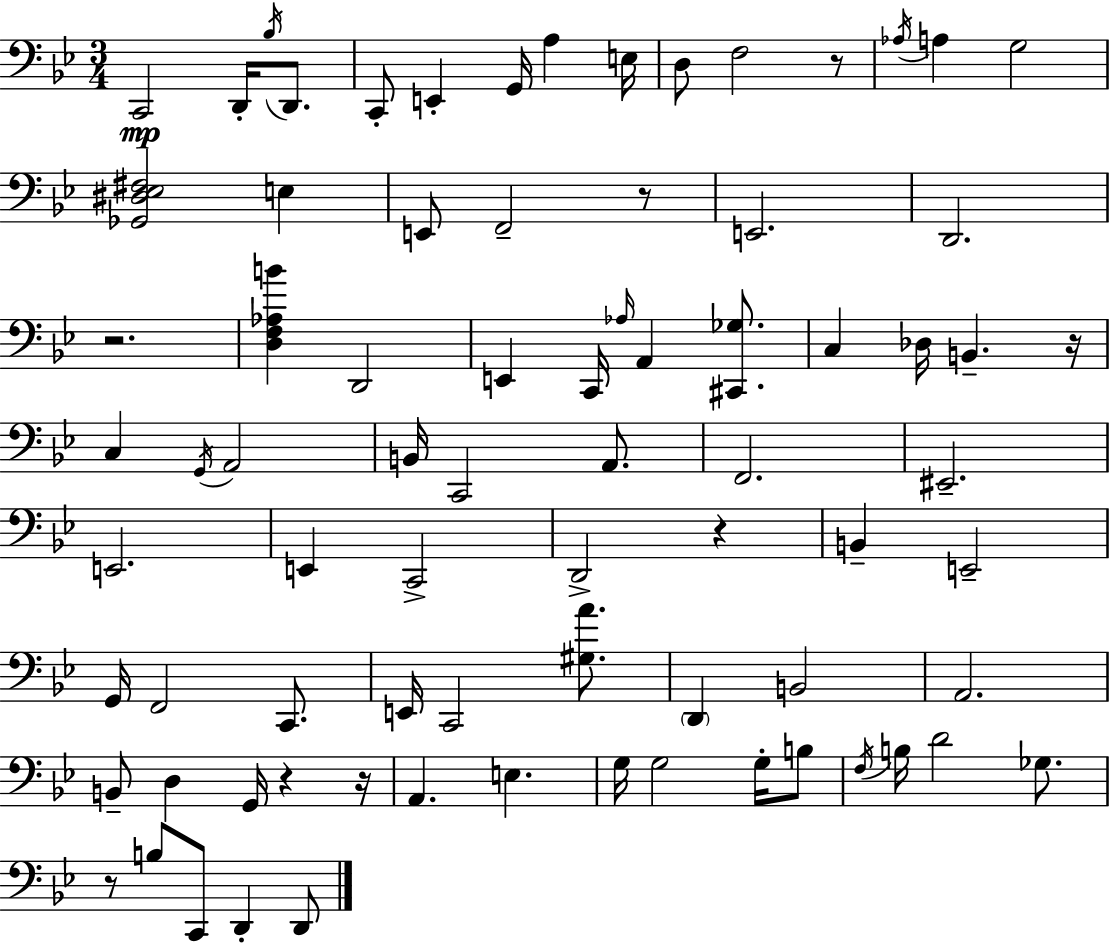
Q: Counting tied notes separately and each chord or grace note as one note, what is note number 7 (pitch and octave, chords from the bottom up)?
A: G2